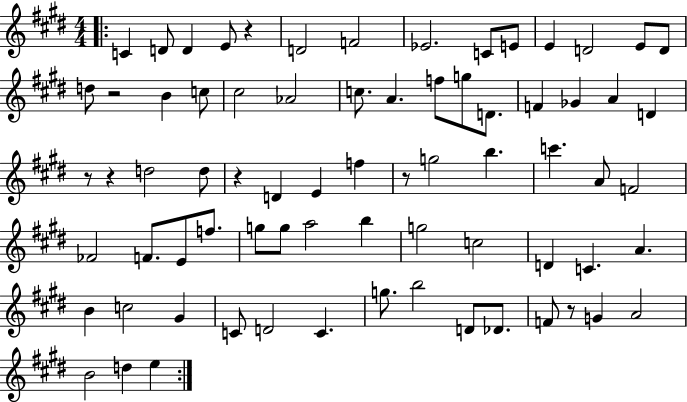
{
  \clef treble
  \numericTimeSignature
  \time 4/4
  \key e \major
  \repeat volta 2 { \bar ".|:" c'4 d'8 d'4 e'8 r4 | d'2 f'2 | ees'2. c'8 e'8 | e'4 d'2 e'8 d'8 | \break d''8 r2 b'4 c''8 | cis''2 aes'2 | c''8. a'4. f''8 g''8 d'8. | f'4 ges'4 a'4 d'4 | \break r8 r4 d''2 d''8 | r4 d'4 e'4 f''4 | r8 g''2 b''4. | c'''4. a'8 f'2 | \break fes'2 f'8. e'8 f''8. | g''8 g''8 a''2 b''4 | g''2 c''2 | d'4 c'4. a'4. | \break b'4 c''2 gis'4 | c'8 d'2 c'4. | g''8. b''2 d'8 des'8. | f'8 r8 g'4 a'2 | \break b'2 d''4 e''4 | }
}